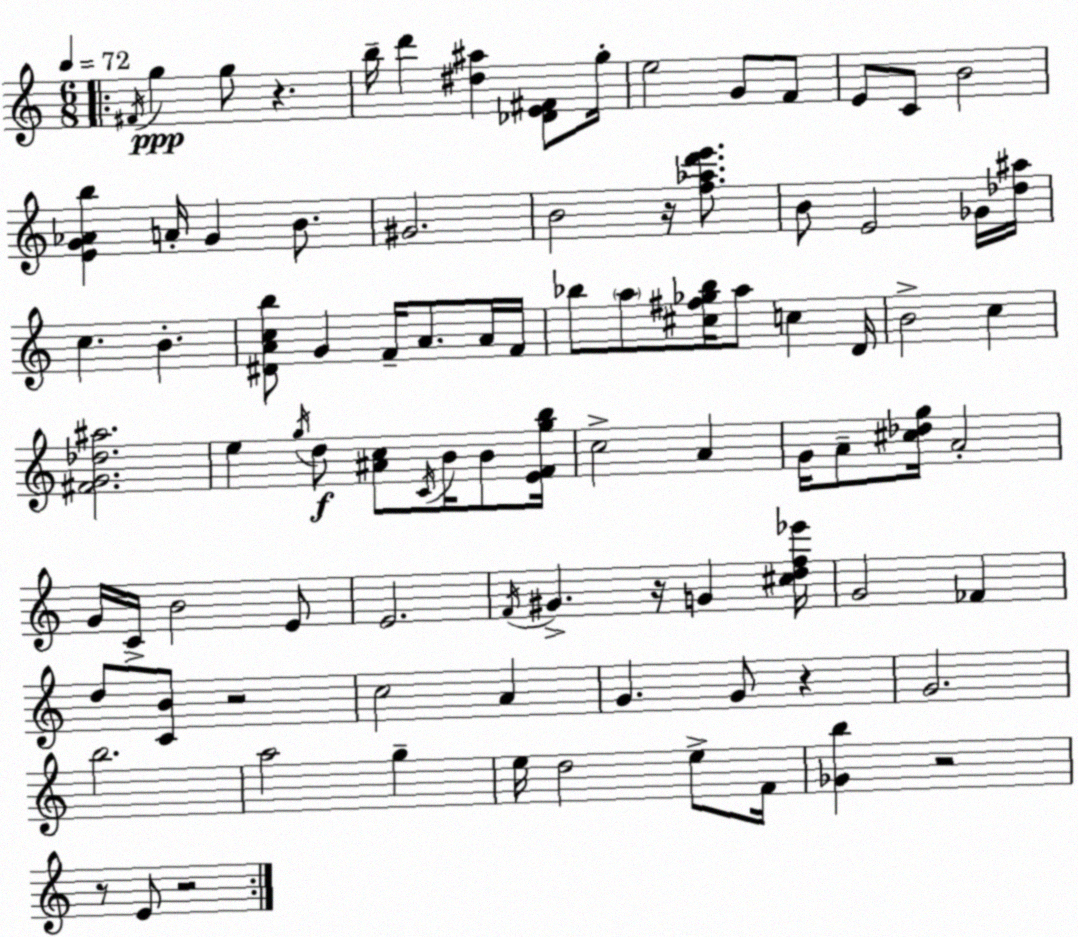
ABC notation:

X:1
T:
M:6/8
L:1/8
Q:1/4=72
K:C
|: {/^F/2} !ppp!g2 g z3 | !tenuto!b/2 d'2 [^d^a]2 [_DE^F] .g/2 | e4 G F | E C B4 |
[EG_Ab]2 .=A/2 G2 B3/2 | ^G6 | B4 z/2 [f_ad'e']3/2 | B E4 _G/2 [_d^a]/2 |
c3 .B3 | [^DAcb] G2 !tenuto!F/2 A3/2 A/2 F/2 | _b a [^c^f_g_b]/2 a =c2 D/2 | !accent!B4 c2 |
[^FG_d^a]6 | e2 {/g/2} !f!d [^Ac] {/C/2} B/2 B [EFgb]/2 | !accent!c4 A2 | G/2 !tenuto!A [^c_dg]/2 .A4 |
G/2 !accent!C/2 B4 E | E6 | {/F/2} !accent!^G3 z/2 =G2 [^cdf_e']/2 | G4 _F2 |
d [CB] z4 | c4 A2 | G3 G z2 | G6 |
b6 | a4 !tenuto!g2 | e/2 d4 !accent!e F/2 | [_Gb]2 z4 |
z E z4 :|